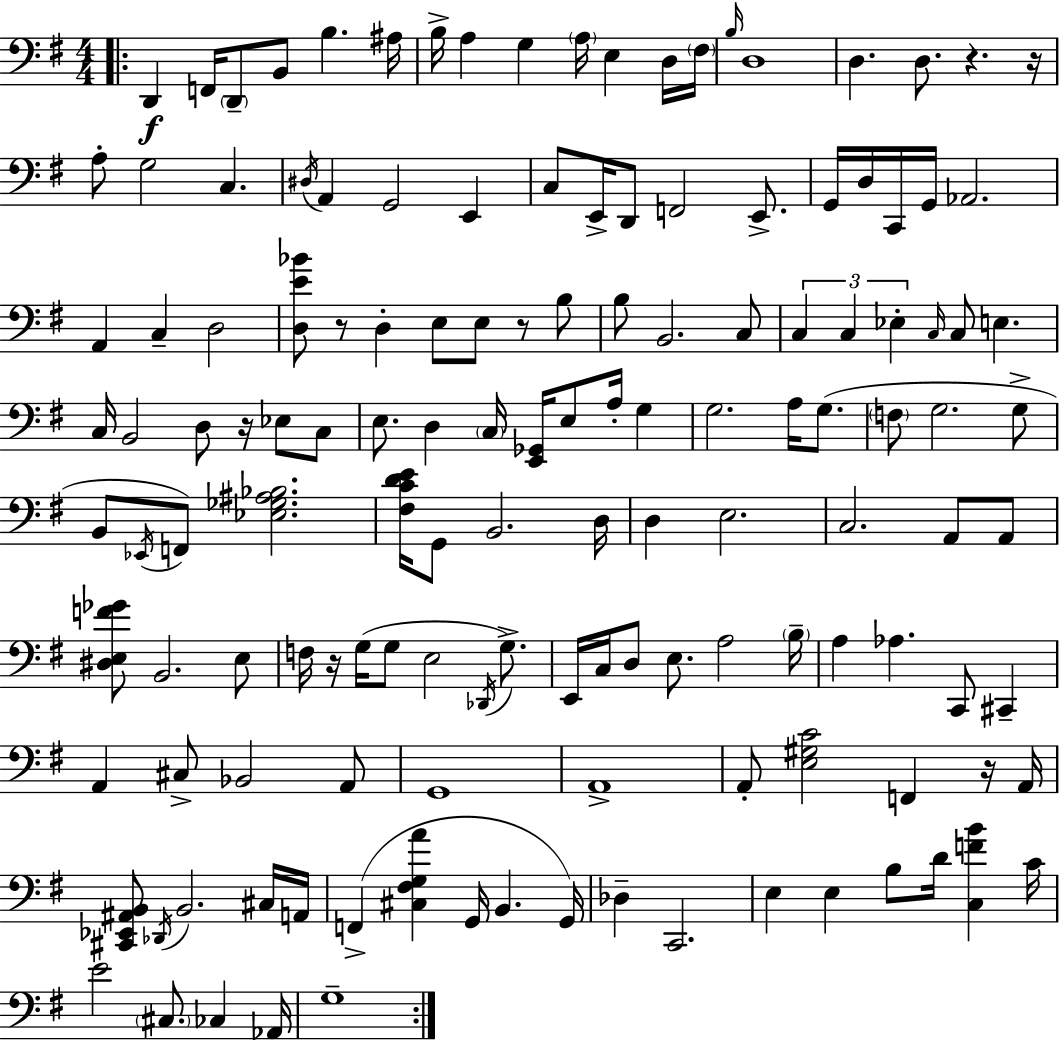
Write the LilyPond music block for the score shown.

{
  \clef bass
  \numericTimeSignature
  \time 4/4
  \key e \minor
  \repeat volta 2 { \bar ".|:" d,4\f f,16 \parenthesize d,8-- b,8 b4. ais16 | b16-> a4 g4 \parenthesize a16 e4 d16 \parenthesize fis16 | \grace { b16 } d1 | d4. d8. r4. r16 | \break a8-. g2 c4. | \acciaccatura { dis16 } a,4 g,2 e,4 | c8 e,16-> d,8 f,2 e,8.-> | g,16 d16 c,16 g,16 aes,2. | \break a,4 c4-- d2 | <d e' bes'>8 r8 d4-. e8 e8 r8 b8 | b8 b,2. c8 | \tuplet 3/2 { c4 c4 ees4-. } \grace { c16 } c8 e4. | \break c16 b,2 d8 r16 ees8 c8 | e8. d4 \parenthesize c16 <e, ges,>16 e8 a16-. g4 | g2. a16 g8.( | \parenthesize f8 g2. g8-> | \break b,8 \acciaccatura { ees,16 }) f,8 <ees ges ais bes>2. | <fis c' d' e'>16 g,8 b,2. d16 | d4 e2. | c2. a,8 a,8 | \break <dis e f' ges'>8 b,2. e8 | f16 r16 g16( g8 e2 \acciaccatura { des,16 } g8.->) | e,16 c16 d8 e8. a2 \parenthesize b16-- | a4 aes4. c,8 cis,4-- | \break a,4 cis8-> bes,2 a,8 | g,1 | a,1-> | a,8-. <e gis c'>2 f,4 r16 a,16 | \break <cis, ees, ais, b,>8 \acciaccatura { des,16 } b,2. cis16 a,16 | f,4->( <cis fis g a'>4 g,16 b,4. g,16) | des4-- c,2. | e4 e4 b8 d'16 <c f' b'>4 c'16 | \break e'2 \parenthesize cis8. ces4 aes,16 | g1-- | }
}